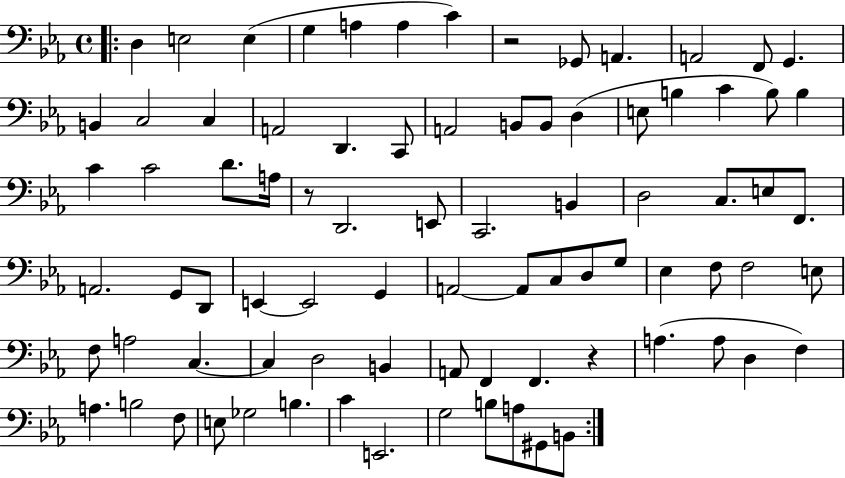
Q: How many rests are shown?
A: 3